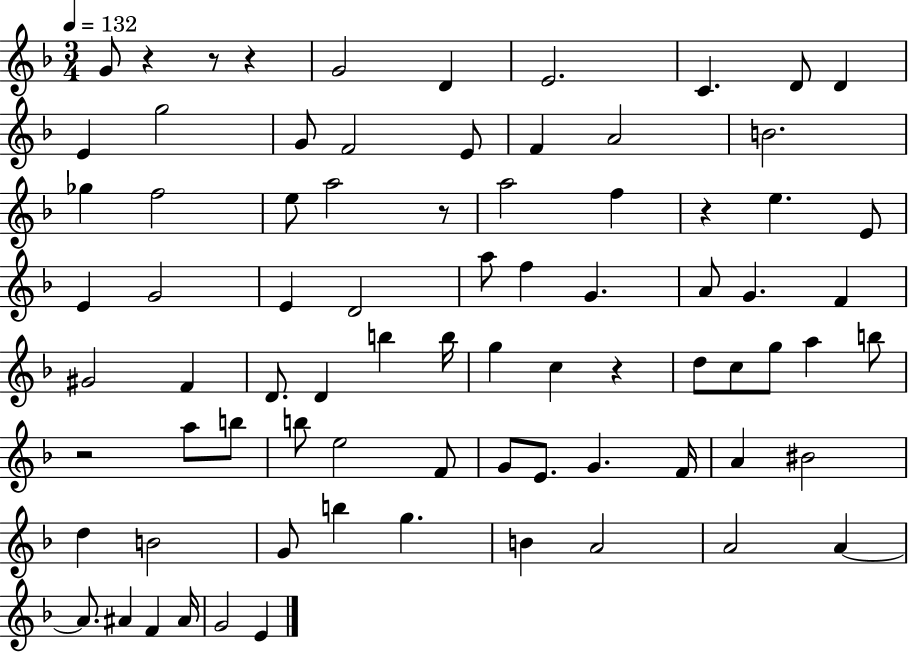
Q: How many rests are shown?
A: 7